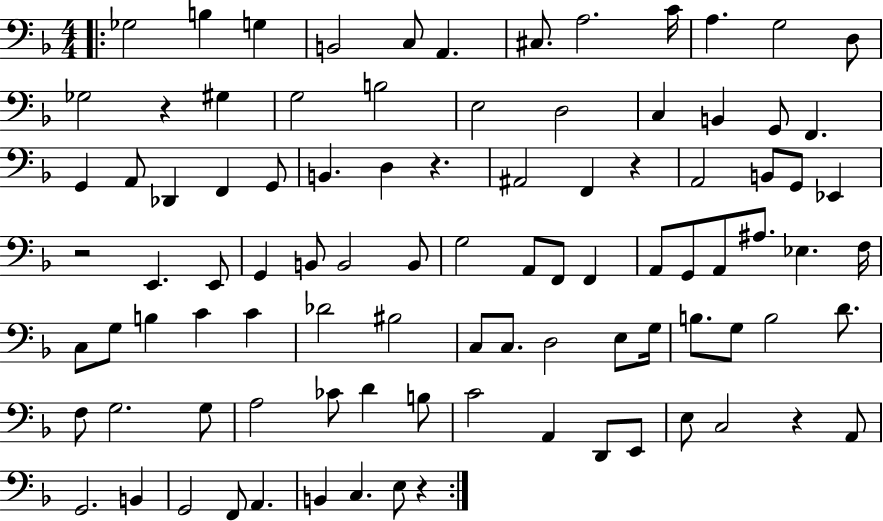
{
  \clef bass
  \numericTimeSignature
  \time 4/4
  \key f \major
  \repeat volta 2 { \bar ".|:" ges2 b4 g4 | b,2 c8 a,4. | cis8. a2. c'16 | a4. g2 d8 | \break ges2 r4 gis4 | g2 b2 | e2 d2 | c4 b,4 g,8 f,4. | \break g,4 a,8 des,4 f,4 g,8 | b,4. d4 r4. | ais,2 f,4 r4 | a,2 b,8 g,8 ees,4 | \break r2 e,4. e,8 | g,4 b,8 b,2 b,8 | g2 a,8 f,8 f,4 | a,8 g,8 a,8 ais8. ees4. f16 | \break c8 g8 b4 c'4 c'4 | des'2 bis2 | c8 c8. d2 e8 g16 | b8. g8 b2 d'8. | \break f8 g2. g8 | a2 ces'8 d'4 b8 | c'2 a,4 d,8 e,8 | e8 c2 r4 a,8 | \break g,2. b,4 | g,2 f,8 a,4. | b,4 c4. e8 r4 | }
}